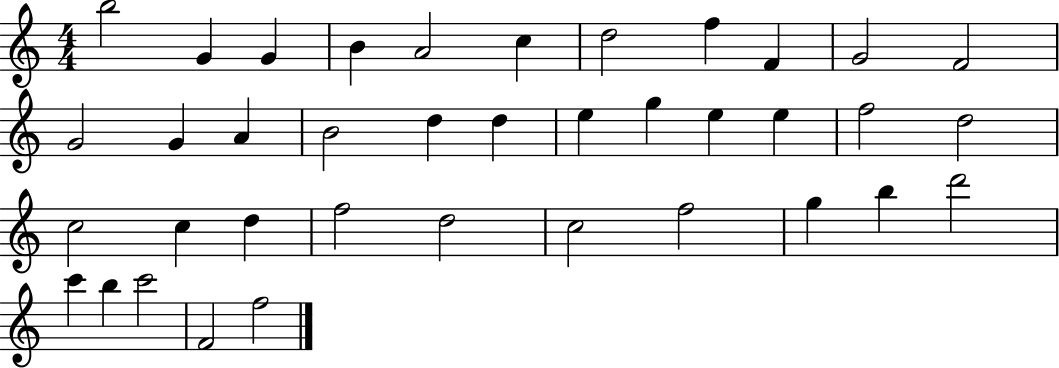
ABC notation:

X:1
T:
M:4/4
L:1/8
K:C
b4 G2 G2 | B2 A4 c2 | d4 f2 F2 | G4 F4 |
G4 G2 A2 | B4 d2 d2 | e2 g2 e2 e2 | f4 d4 |
c4 c2 d2 | f4 d4 | c4 f4 | g2 b2 d'4 |
c'2 b2 c'4 | F4 f4 |]